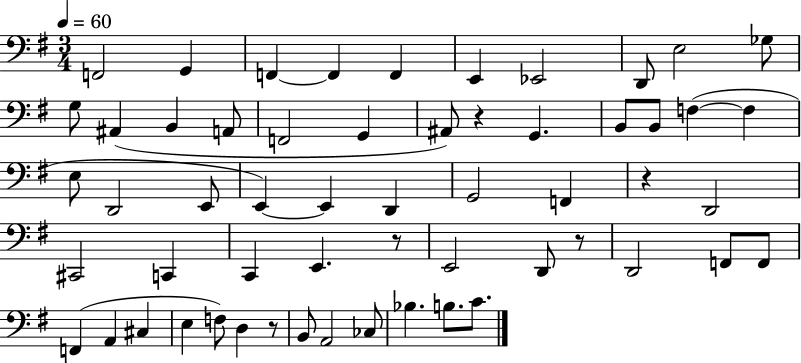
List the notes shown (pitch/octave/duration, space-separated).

F2/h G2/q F2/q F2/q F2/q E2/q Eb2/h D2/e E3/h Gb3/e G3/e A#2/q B2/q A2/e F2/h G2/q A#2/e R/q G2/q. B2/e B2/e F3/q F3/q E3/e D2/h E2/e E2/q E2/q D2/q G2/h F2/q R/q D2/h C#2/h C2/q C2/q E2/q. R/e E2/h D2/e R/e D2/h F2/e F2/e F2/q A2/q C#3/q E3/q F3/e D3/q R/e B2/e A2/h Cb3/e Bb3/q. B3/e. C4/e.